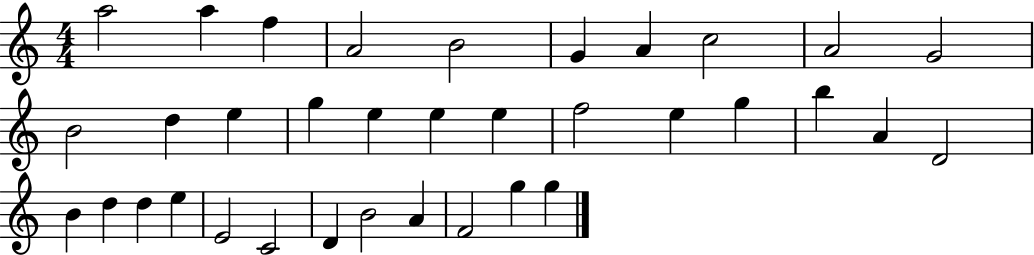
A5/h A5/q F5/q A4/h B4/h G4/q A4/q C5/h A4/h G4/h B4/h D5/q E5/q G5/q E5/q E5/q E5/q F5/h E5/q G5/q B5/q A4/q D4/h B4/q D5/q D5/q E5/q E4/h C4/h D4/q B4/h A4/q F4/h G5/q G5/q